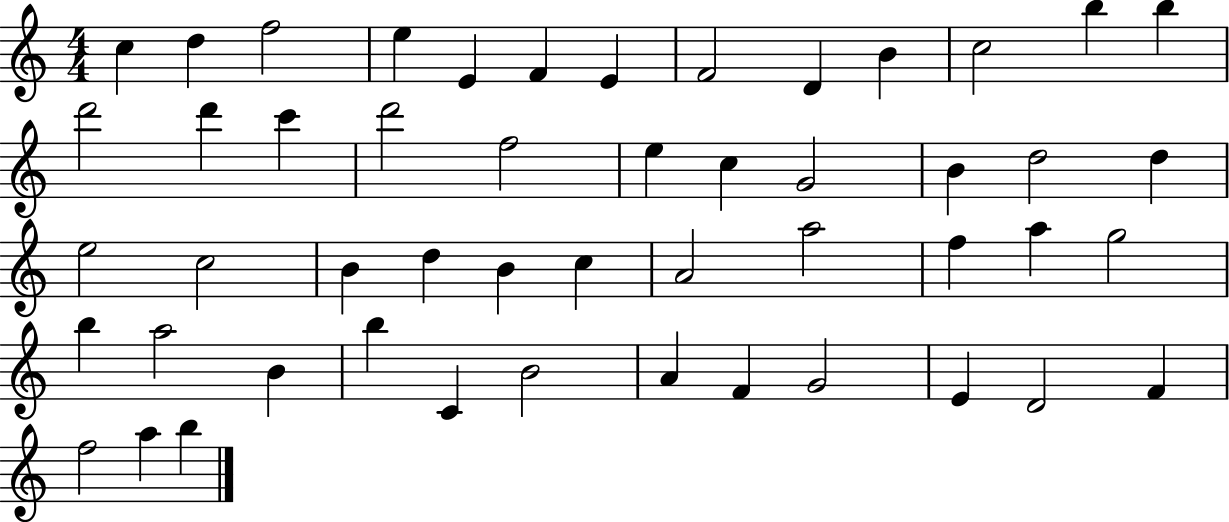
X:1
T:
M:4/4
L:1/8
K:C
c2 d2 f4 | e2 E2 F2 E2 | F4 D2 B2 | c4 b2 b2 |
d'4 d'2 c'2 | d'4 f4 | e2 c2 G4 | B2 d4 d2 |
e4 c4 | B2 d2 B2 c2 | A4 a4 | f2 a2 g4 |
b2 a4 B2 | b2 C2 B4 | A2 F2 G4 | E2 D4 F2 |
f4 a2 b2 |]